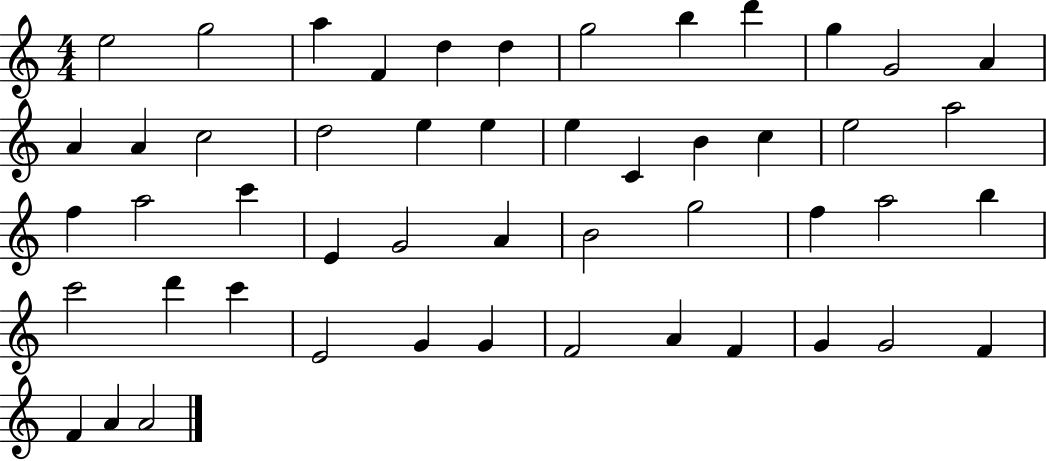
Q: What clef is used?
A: treble